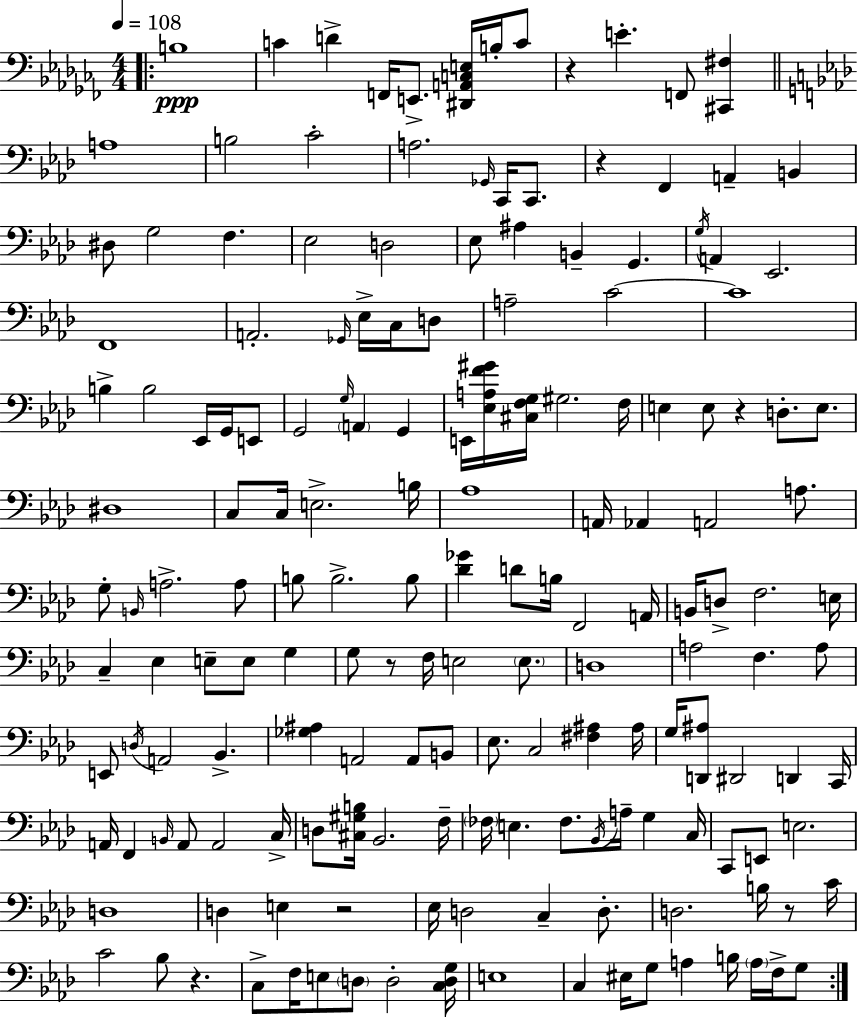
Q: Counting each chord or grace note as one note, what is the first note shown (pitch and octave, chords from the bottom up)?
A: B3